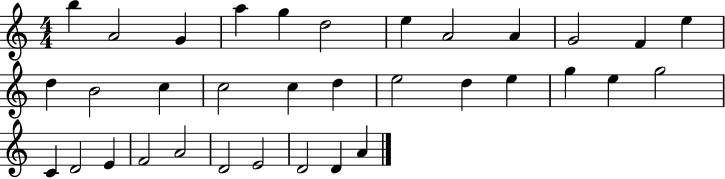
{
  \clef treble
  \numericTimeSignature
  \time 4/4
  \key c \major
  b''4 a'2 g'4 | a''4 g''4 d''2 | e''4 a'2 a'4 | g'2 f'4 e''4 | \break d''4 b'2 c''4 | c''2 c''4 d''4 | e''2 d''4 e''4 | g''4 e''4 g''2 | \break c'4 d'2 e'4 | f'2 a'2 | d'2 e'2 | d'2 d'4 a'4 | \break \bar "|."
}